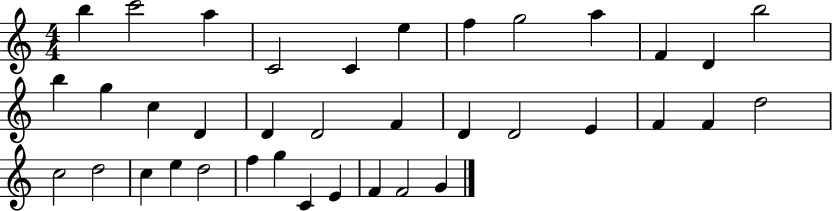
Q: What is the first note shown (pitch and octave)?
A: B5